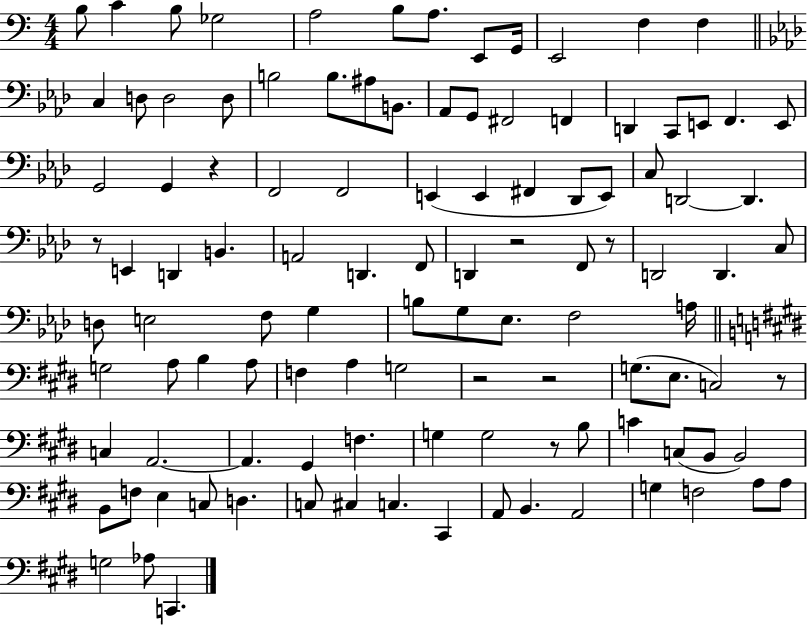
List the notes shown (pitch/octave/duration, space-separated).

B3/e C4/q B3/e Gb3/h A3/h B3/e A3/e. E2/e G2/s E2/h F3/q F3/q C3/q D3/e D3/h D3/e B3/h B3/e. A#3/e B2/e. Ab2/e G2/e F#2/h F2/q D2/q C2/e E2/e F2/q. E2/e G2/h G2/q R/q F2/h F2/h E2/q E2/q F#2/q Db2/e E2/e C3/e D2/h D2/q. R/e E2/q D2/q B2/q. A2/h D2/q. F2/e D2/q R/h F2/e R/e D2/h D2/q. C3/e D3/e E3/h F3/e G3/q B3/e G3/e Eb3/e. F3/h A3/s G3/h A3/e B3/q A3/e F3/q A3/q G3/h R/h R/h G3/e. E3/e. C3/h R/e C3/q A2/h. A2/q. G#2/q F3/q. G3/q G3/h R/e B3/e C4/q C3/e B2/e B2/h B2/e F3/e E3/q C3/e D3/q. C3/e C#3/q C3/q. C#2/q A2/e B2/q. A2/h G3/q F3/h A3/e A3/e G3/h Ab3/e C2/q.